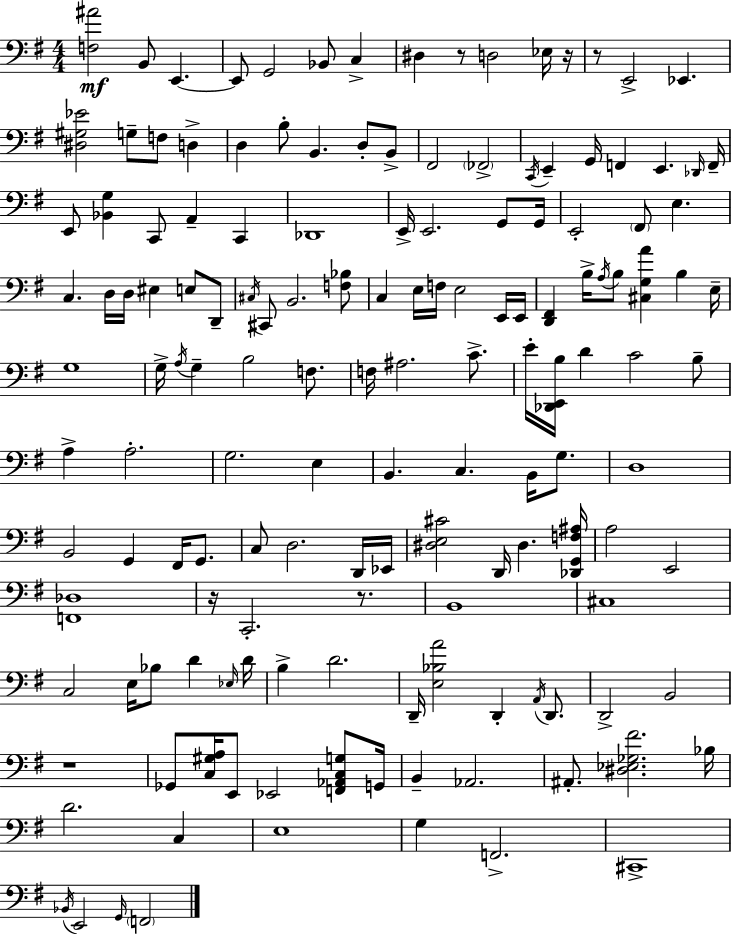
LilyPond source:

{
  \clef bass
  \numericTimeSignature
  \time 4/4
  \key e \minor
  <f ais'>2\mf b,8 e,4.~ | e,8 g,2 bes,8 c4-> | dis4 r8 d2 ees16 r16 | r8 e,2-> ees,4. | \break <dis gis ees'>2 g8-- f8 d4-> | d4 b8-. b,4. d8-. b,8-> | fis,2 \parenthesize fes,2-> | \acciaccatura { c,16 } e,4-- g,16 f,4 e,4. \grace { des,16 } f,16-- | \break e,8 <bes, g>4 c,8 a,4-- c,4 | des,1 | e,16-> e,2. g,8 g,16 | e,2-. \parenthesize fis,8 e4. | \break c4. d16 d16 eis4 e8 d,8-- | \acciaccatura { cis16 } cis,8 b,2. <f bes>8 | c4 e16 f16 e2 e,16 e,16 | <d, fis,>4 b16-> \acciaccatura { a16 } b8 <cis g a'>4 b4 e16-- | \break g1 | g16-> \acciaccatura { a16 } g4-- b2 f8. | f16 ais2. c'8.-> | e'16-. <des, e, b>16 d'4 c'2 b8-- | \break a4-> a2.-. | g2. e4 | b,4. c4. b,16 g8. | d1 | \break b,2 g,4 fis,16 g,8. | c8 d2. d,16 ees,16 | <dis e cis'>2 d,16 dis4. <des, g, f ais>16 | a2 e,2 | \break <f, des>1 | r16 c,2.-. r8. | b,1 | cis1 | \break c2 e16 bes8 d'4 \grace { ees16 } d'16 | b4-> d'2. | d,16-- <e bes a'>2 d,4-. \acciaccatura { a,16 } d,8. | d,2-> b,2 | \break r1 | ges,8 <c gis a>16 e,8 ees,2 <f, aes, c g>8 g,16 | b,4-- aes,2. | ais,8.-. <dis ees ges fis'>2. bes16 | \break d'2. c4 | e1 | g4 f,2.-> | cis,1-> | \break \acciaccatura { bes,16 } e,2 \grace { g,16 } \parenthesize f,2 | \bar "|."
}